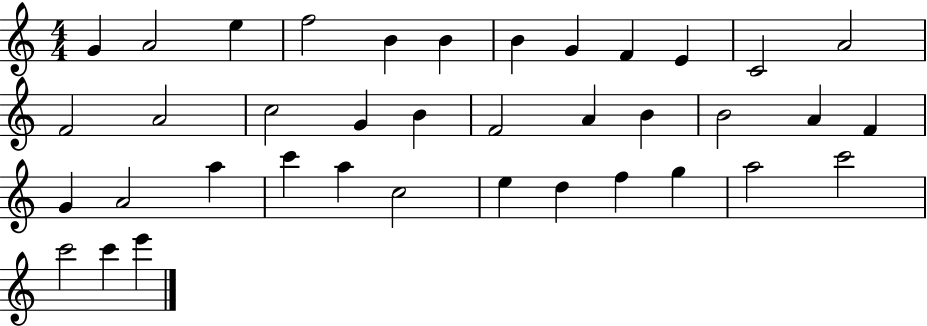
{
  \clef treble
  \numericTimeSignature
  \time 4/4
  \key c \major
  g'4 a'2 e''4 | f''2 b'4 b'4 | b'4 g'4 f'4 e'4 | c'2 a'2 | \break f'2 a'2 | c''2 g'4 b'4 | f'2 a'4 b'4 | b'2 a'4 f'4 | \break g'4 a'2 a''4 | c'''4 a''4 c''2 | e''4 d''4 f''4 g''4 | a''2 c'''2 | \break c'''2 c'''4 e'''4 | \bar "|."
}